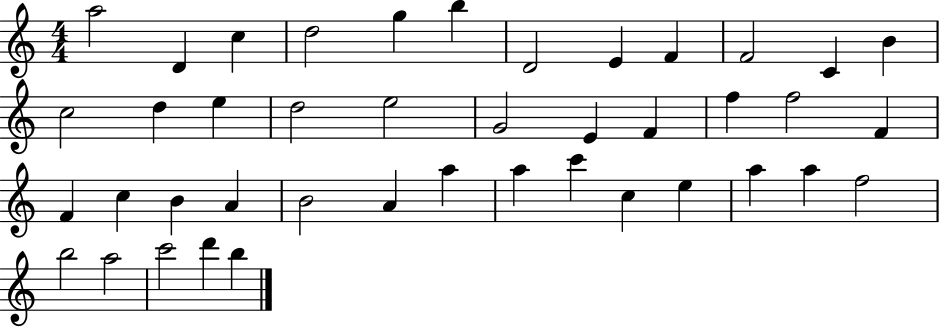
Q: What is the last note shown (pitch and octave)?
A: B5